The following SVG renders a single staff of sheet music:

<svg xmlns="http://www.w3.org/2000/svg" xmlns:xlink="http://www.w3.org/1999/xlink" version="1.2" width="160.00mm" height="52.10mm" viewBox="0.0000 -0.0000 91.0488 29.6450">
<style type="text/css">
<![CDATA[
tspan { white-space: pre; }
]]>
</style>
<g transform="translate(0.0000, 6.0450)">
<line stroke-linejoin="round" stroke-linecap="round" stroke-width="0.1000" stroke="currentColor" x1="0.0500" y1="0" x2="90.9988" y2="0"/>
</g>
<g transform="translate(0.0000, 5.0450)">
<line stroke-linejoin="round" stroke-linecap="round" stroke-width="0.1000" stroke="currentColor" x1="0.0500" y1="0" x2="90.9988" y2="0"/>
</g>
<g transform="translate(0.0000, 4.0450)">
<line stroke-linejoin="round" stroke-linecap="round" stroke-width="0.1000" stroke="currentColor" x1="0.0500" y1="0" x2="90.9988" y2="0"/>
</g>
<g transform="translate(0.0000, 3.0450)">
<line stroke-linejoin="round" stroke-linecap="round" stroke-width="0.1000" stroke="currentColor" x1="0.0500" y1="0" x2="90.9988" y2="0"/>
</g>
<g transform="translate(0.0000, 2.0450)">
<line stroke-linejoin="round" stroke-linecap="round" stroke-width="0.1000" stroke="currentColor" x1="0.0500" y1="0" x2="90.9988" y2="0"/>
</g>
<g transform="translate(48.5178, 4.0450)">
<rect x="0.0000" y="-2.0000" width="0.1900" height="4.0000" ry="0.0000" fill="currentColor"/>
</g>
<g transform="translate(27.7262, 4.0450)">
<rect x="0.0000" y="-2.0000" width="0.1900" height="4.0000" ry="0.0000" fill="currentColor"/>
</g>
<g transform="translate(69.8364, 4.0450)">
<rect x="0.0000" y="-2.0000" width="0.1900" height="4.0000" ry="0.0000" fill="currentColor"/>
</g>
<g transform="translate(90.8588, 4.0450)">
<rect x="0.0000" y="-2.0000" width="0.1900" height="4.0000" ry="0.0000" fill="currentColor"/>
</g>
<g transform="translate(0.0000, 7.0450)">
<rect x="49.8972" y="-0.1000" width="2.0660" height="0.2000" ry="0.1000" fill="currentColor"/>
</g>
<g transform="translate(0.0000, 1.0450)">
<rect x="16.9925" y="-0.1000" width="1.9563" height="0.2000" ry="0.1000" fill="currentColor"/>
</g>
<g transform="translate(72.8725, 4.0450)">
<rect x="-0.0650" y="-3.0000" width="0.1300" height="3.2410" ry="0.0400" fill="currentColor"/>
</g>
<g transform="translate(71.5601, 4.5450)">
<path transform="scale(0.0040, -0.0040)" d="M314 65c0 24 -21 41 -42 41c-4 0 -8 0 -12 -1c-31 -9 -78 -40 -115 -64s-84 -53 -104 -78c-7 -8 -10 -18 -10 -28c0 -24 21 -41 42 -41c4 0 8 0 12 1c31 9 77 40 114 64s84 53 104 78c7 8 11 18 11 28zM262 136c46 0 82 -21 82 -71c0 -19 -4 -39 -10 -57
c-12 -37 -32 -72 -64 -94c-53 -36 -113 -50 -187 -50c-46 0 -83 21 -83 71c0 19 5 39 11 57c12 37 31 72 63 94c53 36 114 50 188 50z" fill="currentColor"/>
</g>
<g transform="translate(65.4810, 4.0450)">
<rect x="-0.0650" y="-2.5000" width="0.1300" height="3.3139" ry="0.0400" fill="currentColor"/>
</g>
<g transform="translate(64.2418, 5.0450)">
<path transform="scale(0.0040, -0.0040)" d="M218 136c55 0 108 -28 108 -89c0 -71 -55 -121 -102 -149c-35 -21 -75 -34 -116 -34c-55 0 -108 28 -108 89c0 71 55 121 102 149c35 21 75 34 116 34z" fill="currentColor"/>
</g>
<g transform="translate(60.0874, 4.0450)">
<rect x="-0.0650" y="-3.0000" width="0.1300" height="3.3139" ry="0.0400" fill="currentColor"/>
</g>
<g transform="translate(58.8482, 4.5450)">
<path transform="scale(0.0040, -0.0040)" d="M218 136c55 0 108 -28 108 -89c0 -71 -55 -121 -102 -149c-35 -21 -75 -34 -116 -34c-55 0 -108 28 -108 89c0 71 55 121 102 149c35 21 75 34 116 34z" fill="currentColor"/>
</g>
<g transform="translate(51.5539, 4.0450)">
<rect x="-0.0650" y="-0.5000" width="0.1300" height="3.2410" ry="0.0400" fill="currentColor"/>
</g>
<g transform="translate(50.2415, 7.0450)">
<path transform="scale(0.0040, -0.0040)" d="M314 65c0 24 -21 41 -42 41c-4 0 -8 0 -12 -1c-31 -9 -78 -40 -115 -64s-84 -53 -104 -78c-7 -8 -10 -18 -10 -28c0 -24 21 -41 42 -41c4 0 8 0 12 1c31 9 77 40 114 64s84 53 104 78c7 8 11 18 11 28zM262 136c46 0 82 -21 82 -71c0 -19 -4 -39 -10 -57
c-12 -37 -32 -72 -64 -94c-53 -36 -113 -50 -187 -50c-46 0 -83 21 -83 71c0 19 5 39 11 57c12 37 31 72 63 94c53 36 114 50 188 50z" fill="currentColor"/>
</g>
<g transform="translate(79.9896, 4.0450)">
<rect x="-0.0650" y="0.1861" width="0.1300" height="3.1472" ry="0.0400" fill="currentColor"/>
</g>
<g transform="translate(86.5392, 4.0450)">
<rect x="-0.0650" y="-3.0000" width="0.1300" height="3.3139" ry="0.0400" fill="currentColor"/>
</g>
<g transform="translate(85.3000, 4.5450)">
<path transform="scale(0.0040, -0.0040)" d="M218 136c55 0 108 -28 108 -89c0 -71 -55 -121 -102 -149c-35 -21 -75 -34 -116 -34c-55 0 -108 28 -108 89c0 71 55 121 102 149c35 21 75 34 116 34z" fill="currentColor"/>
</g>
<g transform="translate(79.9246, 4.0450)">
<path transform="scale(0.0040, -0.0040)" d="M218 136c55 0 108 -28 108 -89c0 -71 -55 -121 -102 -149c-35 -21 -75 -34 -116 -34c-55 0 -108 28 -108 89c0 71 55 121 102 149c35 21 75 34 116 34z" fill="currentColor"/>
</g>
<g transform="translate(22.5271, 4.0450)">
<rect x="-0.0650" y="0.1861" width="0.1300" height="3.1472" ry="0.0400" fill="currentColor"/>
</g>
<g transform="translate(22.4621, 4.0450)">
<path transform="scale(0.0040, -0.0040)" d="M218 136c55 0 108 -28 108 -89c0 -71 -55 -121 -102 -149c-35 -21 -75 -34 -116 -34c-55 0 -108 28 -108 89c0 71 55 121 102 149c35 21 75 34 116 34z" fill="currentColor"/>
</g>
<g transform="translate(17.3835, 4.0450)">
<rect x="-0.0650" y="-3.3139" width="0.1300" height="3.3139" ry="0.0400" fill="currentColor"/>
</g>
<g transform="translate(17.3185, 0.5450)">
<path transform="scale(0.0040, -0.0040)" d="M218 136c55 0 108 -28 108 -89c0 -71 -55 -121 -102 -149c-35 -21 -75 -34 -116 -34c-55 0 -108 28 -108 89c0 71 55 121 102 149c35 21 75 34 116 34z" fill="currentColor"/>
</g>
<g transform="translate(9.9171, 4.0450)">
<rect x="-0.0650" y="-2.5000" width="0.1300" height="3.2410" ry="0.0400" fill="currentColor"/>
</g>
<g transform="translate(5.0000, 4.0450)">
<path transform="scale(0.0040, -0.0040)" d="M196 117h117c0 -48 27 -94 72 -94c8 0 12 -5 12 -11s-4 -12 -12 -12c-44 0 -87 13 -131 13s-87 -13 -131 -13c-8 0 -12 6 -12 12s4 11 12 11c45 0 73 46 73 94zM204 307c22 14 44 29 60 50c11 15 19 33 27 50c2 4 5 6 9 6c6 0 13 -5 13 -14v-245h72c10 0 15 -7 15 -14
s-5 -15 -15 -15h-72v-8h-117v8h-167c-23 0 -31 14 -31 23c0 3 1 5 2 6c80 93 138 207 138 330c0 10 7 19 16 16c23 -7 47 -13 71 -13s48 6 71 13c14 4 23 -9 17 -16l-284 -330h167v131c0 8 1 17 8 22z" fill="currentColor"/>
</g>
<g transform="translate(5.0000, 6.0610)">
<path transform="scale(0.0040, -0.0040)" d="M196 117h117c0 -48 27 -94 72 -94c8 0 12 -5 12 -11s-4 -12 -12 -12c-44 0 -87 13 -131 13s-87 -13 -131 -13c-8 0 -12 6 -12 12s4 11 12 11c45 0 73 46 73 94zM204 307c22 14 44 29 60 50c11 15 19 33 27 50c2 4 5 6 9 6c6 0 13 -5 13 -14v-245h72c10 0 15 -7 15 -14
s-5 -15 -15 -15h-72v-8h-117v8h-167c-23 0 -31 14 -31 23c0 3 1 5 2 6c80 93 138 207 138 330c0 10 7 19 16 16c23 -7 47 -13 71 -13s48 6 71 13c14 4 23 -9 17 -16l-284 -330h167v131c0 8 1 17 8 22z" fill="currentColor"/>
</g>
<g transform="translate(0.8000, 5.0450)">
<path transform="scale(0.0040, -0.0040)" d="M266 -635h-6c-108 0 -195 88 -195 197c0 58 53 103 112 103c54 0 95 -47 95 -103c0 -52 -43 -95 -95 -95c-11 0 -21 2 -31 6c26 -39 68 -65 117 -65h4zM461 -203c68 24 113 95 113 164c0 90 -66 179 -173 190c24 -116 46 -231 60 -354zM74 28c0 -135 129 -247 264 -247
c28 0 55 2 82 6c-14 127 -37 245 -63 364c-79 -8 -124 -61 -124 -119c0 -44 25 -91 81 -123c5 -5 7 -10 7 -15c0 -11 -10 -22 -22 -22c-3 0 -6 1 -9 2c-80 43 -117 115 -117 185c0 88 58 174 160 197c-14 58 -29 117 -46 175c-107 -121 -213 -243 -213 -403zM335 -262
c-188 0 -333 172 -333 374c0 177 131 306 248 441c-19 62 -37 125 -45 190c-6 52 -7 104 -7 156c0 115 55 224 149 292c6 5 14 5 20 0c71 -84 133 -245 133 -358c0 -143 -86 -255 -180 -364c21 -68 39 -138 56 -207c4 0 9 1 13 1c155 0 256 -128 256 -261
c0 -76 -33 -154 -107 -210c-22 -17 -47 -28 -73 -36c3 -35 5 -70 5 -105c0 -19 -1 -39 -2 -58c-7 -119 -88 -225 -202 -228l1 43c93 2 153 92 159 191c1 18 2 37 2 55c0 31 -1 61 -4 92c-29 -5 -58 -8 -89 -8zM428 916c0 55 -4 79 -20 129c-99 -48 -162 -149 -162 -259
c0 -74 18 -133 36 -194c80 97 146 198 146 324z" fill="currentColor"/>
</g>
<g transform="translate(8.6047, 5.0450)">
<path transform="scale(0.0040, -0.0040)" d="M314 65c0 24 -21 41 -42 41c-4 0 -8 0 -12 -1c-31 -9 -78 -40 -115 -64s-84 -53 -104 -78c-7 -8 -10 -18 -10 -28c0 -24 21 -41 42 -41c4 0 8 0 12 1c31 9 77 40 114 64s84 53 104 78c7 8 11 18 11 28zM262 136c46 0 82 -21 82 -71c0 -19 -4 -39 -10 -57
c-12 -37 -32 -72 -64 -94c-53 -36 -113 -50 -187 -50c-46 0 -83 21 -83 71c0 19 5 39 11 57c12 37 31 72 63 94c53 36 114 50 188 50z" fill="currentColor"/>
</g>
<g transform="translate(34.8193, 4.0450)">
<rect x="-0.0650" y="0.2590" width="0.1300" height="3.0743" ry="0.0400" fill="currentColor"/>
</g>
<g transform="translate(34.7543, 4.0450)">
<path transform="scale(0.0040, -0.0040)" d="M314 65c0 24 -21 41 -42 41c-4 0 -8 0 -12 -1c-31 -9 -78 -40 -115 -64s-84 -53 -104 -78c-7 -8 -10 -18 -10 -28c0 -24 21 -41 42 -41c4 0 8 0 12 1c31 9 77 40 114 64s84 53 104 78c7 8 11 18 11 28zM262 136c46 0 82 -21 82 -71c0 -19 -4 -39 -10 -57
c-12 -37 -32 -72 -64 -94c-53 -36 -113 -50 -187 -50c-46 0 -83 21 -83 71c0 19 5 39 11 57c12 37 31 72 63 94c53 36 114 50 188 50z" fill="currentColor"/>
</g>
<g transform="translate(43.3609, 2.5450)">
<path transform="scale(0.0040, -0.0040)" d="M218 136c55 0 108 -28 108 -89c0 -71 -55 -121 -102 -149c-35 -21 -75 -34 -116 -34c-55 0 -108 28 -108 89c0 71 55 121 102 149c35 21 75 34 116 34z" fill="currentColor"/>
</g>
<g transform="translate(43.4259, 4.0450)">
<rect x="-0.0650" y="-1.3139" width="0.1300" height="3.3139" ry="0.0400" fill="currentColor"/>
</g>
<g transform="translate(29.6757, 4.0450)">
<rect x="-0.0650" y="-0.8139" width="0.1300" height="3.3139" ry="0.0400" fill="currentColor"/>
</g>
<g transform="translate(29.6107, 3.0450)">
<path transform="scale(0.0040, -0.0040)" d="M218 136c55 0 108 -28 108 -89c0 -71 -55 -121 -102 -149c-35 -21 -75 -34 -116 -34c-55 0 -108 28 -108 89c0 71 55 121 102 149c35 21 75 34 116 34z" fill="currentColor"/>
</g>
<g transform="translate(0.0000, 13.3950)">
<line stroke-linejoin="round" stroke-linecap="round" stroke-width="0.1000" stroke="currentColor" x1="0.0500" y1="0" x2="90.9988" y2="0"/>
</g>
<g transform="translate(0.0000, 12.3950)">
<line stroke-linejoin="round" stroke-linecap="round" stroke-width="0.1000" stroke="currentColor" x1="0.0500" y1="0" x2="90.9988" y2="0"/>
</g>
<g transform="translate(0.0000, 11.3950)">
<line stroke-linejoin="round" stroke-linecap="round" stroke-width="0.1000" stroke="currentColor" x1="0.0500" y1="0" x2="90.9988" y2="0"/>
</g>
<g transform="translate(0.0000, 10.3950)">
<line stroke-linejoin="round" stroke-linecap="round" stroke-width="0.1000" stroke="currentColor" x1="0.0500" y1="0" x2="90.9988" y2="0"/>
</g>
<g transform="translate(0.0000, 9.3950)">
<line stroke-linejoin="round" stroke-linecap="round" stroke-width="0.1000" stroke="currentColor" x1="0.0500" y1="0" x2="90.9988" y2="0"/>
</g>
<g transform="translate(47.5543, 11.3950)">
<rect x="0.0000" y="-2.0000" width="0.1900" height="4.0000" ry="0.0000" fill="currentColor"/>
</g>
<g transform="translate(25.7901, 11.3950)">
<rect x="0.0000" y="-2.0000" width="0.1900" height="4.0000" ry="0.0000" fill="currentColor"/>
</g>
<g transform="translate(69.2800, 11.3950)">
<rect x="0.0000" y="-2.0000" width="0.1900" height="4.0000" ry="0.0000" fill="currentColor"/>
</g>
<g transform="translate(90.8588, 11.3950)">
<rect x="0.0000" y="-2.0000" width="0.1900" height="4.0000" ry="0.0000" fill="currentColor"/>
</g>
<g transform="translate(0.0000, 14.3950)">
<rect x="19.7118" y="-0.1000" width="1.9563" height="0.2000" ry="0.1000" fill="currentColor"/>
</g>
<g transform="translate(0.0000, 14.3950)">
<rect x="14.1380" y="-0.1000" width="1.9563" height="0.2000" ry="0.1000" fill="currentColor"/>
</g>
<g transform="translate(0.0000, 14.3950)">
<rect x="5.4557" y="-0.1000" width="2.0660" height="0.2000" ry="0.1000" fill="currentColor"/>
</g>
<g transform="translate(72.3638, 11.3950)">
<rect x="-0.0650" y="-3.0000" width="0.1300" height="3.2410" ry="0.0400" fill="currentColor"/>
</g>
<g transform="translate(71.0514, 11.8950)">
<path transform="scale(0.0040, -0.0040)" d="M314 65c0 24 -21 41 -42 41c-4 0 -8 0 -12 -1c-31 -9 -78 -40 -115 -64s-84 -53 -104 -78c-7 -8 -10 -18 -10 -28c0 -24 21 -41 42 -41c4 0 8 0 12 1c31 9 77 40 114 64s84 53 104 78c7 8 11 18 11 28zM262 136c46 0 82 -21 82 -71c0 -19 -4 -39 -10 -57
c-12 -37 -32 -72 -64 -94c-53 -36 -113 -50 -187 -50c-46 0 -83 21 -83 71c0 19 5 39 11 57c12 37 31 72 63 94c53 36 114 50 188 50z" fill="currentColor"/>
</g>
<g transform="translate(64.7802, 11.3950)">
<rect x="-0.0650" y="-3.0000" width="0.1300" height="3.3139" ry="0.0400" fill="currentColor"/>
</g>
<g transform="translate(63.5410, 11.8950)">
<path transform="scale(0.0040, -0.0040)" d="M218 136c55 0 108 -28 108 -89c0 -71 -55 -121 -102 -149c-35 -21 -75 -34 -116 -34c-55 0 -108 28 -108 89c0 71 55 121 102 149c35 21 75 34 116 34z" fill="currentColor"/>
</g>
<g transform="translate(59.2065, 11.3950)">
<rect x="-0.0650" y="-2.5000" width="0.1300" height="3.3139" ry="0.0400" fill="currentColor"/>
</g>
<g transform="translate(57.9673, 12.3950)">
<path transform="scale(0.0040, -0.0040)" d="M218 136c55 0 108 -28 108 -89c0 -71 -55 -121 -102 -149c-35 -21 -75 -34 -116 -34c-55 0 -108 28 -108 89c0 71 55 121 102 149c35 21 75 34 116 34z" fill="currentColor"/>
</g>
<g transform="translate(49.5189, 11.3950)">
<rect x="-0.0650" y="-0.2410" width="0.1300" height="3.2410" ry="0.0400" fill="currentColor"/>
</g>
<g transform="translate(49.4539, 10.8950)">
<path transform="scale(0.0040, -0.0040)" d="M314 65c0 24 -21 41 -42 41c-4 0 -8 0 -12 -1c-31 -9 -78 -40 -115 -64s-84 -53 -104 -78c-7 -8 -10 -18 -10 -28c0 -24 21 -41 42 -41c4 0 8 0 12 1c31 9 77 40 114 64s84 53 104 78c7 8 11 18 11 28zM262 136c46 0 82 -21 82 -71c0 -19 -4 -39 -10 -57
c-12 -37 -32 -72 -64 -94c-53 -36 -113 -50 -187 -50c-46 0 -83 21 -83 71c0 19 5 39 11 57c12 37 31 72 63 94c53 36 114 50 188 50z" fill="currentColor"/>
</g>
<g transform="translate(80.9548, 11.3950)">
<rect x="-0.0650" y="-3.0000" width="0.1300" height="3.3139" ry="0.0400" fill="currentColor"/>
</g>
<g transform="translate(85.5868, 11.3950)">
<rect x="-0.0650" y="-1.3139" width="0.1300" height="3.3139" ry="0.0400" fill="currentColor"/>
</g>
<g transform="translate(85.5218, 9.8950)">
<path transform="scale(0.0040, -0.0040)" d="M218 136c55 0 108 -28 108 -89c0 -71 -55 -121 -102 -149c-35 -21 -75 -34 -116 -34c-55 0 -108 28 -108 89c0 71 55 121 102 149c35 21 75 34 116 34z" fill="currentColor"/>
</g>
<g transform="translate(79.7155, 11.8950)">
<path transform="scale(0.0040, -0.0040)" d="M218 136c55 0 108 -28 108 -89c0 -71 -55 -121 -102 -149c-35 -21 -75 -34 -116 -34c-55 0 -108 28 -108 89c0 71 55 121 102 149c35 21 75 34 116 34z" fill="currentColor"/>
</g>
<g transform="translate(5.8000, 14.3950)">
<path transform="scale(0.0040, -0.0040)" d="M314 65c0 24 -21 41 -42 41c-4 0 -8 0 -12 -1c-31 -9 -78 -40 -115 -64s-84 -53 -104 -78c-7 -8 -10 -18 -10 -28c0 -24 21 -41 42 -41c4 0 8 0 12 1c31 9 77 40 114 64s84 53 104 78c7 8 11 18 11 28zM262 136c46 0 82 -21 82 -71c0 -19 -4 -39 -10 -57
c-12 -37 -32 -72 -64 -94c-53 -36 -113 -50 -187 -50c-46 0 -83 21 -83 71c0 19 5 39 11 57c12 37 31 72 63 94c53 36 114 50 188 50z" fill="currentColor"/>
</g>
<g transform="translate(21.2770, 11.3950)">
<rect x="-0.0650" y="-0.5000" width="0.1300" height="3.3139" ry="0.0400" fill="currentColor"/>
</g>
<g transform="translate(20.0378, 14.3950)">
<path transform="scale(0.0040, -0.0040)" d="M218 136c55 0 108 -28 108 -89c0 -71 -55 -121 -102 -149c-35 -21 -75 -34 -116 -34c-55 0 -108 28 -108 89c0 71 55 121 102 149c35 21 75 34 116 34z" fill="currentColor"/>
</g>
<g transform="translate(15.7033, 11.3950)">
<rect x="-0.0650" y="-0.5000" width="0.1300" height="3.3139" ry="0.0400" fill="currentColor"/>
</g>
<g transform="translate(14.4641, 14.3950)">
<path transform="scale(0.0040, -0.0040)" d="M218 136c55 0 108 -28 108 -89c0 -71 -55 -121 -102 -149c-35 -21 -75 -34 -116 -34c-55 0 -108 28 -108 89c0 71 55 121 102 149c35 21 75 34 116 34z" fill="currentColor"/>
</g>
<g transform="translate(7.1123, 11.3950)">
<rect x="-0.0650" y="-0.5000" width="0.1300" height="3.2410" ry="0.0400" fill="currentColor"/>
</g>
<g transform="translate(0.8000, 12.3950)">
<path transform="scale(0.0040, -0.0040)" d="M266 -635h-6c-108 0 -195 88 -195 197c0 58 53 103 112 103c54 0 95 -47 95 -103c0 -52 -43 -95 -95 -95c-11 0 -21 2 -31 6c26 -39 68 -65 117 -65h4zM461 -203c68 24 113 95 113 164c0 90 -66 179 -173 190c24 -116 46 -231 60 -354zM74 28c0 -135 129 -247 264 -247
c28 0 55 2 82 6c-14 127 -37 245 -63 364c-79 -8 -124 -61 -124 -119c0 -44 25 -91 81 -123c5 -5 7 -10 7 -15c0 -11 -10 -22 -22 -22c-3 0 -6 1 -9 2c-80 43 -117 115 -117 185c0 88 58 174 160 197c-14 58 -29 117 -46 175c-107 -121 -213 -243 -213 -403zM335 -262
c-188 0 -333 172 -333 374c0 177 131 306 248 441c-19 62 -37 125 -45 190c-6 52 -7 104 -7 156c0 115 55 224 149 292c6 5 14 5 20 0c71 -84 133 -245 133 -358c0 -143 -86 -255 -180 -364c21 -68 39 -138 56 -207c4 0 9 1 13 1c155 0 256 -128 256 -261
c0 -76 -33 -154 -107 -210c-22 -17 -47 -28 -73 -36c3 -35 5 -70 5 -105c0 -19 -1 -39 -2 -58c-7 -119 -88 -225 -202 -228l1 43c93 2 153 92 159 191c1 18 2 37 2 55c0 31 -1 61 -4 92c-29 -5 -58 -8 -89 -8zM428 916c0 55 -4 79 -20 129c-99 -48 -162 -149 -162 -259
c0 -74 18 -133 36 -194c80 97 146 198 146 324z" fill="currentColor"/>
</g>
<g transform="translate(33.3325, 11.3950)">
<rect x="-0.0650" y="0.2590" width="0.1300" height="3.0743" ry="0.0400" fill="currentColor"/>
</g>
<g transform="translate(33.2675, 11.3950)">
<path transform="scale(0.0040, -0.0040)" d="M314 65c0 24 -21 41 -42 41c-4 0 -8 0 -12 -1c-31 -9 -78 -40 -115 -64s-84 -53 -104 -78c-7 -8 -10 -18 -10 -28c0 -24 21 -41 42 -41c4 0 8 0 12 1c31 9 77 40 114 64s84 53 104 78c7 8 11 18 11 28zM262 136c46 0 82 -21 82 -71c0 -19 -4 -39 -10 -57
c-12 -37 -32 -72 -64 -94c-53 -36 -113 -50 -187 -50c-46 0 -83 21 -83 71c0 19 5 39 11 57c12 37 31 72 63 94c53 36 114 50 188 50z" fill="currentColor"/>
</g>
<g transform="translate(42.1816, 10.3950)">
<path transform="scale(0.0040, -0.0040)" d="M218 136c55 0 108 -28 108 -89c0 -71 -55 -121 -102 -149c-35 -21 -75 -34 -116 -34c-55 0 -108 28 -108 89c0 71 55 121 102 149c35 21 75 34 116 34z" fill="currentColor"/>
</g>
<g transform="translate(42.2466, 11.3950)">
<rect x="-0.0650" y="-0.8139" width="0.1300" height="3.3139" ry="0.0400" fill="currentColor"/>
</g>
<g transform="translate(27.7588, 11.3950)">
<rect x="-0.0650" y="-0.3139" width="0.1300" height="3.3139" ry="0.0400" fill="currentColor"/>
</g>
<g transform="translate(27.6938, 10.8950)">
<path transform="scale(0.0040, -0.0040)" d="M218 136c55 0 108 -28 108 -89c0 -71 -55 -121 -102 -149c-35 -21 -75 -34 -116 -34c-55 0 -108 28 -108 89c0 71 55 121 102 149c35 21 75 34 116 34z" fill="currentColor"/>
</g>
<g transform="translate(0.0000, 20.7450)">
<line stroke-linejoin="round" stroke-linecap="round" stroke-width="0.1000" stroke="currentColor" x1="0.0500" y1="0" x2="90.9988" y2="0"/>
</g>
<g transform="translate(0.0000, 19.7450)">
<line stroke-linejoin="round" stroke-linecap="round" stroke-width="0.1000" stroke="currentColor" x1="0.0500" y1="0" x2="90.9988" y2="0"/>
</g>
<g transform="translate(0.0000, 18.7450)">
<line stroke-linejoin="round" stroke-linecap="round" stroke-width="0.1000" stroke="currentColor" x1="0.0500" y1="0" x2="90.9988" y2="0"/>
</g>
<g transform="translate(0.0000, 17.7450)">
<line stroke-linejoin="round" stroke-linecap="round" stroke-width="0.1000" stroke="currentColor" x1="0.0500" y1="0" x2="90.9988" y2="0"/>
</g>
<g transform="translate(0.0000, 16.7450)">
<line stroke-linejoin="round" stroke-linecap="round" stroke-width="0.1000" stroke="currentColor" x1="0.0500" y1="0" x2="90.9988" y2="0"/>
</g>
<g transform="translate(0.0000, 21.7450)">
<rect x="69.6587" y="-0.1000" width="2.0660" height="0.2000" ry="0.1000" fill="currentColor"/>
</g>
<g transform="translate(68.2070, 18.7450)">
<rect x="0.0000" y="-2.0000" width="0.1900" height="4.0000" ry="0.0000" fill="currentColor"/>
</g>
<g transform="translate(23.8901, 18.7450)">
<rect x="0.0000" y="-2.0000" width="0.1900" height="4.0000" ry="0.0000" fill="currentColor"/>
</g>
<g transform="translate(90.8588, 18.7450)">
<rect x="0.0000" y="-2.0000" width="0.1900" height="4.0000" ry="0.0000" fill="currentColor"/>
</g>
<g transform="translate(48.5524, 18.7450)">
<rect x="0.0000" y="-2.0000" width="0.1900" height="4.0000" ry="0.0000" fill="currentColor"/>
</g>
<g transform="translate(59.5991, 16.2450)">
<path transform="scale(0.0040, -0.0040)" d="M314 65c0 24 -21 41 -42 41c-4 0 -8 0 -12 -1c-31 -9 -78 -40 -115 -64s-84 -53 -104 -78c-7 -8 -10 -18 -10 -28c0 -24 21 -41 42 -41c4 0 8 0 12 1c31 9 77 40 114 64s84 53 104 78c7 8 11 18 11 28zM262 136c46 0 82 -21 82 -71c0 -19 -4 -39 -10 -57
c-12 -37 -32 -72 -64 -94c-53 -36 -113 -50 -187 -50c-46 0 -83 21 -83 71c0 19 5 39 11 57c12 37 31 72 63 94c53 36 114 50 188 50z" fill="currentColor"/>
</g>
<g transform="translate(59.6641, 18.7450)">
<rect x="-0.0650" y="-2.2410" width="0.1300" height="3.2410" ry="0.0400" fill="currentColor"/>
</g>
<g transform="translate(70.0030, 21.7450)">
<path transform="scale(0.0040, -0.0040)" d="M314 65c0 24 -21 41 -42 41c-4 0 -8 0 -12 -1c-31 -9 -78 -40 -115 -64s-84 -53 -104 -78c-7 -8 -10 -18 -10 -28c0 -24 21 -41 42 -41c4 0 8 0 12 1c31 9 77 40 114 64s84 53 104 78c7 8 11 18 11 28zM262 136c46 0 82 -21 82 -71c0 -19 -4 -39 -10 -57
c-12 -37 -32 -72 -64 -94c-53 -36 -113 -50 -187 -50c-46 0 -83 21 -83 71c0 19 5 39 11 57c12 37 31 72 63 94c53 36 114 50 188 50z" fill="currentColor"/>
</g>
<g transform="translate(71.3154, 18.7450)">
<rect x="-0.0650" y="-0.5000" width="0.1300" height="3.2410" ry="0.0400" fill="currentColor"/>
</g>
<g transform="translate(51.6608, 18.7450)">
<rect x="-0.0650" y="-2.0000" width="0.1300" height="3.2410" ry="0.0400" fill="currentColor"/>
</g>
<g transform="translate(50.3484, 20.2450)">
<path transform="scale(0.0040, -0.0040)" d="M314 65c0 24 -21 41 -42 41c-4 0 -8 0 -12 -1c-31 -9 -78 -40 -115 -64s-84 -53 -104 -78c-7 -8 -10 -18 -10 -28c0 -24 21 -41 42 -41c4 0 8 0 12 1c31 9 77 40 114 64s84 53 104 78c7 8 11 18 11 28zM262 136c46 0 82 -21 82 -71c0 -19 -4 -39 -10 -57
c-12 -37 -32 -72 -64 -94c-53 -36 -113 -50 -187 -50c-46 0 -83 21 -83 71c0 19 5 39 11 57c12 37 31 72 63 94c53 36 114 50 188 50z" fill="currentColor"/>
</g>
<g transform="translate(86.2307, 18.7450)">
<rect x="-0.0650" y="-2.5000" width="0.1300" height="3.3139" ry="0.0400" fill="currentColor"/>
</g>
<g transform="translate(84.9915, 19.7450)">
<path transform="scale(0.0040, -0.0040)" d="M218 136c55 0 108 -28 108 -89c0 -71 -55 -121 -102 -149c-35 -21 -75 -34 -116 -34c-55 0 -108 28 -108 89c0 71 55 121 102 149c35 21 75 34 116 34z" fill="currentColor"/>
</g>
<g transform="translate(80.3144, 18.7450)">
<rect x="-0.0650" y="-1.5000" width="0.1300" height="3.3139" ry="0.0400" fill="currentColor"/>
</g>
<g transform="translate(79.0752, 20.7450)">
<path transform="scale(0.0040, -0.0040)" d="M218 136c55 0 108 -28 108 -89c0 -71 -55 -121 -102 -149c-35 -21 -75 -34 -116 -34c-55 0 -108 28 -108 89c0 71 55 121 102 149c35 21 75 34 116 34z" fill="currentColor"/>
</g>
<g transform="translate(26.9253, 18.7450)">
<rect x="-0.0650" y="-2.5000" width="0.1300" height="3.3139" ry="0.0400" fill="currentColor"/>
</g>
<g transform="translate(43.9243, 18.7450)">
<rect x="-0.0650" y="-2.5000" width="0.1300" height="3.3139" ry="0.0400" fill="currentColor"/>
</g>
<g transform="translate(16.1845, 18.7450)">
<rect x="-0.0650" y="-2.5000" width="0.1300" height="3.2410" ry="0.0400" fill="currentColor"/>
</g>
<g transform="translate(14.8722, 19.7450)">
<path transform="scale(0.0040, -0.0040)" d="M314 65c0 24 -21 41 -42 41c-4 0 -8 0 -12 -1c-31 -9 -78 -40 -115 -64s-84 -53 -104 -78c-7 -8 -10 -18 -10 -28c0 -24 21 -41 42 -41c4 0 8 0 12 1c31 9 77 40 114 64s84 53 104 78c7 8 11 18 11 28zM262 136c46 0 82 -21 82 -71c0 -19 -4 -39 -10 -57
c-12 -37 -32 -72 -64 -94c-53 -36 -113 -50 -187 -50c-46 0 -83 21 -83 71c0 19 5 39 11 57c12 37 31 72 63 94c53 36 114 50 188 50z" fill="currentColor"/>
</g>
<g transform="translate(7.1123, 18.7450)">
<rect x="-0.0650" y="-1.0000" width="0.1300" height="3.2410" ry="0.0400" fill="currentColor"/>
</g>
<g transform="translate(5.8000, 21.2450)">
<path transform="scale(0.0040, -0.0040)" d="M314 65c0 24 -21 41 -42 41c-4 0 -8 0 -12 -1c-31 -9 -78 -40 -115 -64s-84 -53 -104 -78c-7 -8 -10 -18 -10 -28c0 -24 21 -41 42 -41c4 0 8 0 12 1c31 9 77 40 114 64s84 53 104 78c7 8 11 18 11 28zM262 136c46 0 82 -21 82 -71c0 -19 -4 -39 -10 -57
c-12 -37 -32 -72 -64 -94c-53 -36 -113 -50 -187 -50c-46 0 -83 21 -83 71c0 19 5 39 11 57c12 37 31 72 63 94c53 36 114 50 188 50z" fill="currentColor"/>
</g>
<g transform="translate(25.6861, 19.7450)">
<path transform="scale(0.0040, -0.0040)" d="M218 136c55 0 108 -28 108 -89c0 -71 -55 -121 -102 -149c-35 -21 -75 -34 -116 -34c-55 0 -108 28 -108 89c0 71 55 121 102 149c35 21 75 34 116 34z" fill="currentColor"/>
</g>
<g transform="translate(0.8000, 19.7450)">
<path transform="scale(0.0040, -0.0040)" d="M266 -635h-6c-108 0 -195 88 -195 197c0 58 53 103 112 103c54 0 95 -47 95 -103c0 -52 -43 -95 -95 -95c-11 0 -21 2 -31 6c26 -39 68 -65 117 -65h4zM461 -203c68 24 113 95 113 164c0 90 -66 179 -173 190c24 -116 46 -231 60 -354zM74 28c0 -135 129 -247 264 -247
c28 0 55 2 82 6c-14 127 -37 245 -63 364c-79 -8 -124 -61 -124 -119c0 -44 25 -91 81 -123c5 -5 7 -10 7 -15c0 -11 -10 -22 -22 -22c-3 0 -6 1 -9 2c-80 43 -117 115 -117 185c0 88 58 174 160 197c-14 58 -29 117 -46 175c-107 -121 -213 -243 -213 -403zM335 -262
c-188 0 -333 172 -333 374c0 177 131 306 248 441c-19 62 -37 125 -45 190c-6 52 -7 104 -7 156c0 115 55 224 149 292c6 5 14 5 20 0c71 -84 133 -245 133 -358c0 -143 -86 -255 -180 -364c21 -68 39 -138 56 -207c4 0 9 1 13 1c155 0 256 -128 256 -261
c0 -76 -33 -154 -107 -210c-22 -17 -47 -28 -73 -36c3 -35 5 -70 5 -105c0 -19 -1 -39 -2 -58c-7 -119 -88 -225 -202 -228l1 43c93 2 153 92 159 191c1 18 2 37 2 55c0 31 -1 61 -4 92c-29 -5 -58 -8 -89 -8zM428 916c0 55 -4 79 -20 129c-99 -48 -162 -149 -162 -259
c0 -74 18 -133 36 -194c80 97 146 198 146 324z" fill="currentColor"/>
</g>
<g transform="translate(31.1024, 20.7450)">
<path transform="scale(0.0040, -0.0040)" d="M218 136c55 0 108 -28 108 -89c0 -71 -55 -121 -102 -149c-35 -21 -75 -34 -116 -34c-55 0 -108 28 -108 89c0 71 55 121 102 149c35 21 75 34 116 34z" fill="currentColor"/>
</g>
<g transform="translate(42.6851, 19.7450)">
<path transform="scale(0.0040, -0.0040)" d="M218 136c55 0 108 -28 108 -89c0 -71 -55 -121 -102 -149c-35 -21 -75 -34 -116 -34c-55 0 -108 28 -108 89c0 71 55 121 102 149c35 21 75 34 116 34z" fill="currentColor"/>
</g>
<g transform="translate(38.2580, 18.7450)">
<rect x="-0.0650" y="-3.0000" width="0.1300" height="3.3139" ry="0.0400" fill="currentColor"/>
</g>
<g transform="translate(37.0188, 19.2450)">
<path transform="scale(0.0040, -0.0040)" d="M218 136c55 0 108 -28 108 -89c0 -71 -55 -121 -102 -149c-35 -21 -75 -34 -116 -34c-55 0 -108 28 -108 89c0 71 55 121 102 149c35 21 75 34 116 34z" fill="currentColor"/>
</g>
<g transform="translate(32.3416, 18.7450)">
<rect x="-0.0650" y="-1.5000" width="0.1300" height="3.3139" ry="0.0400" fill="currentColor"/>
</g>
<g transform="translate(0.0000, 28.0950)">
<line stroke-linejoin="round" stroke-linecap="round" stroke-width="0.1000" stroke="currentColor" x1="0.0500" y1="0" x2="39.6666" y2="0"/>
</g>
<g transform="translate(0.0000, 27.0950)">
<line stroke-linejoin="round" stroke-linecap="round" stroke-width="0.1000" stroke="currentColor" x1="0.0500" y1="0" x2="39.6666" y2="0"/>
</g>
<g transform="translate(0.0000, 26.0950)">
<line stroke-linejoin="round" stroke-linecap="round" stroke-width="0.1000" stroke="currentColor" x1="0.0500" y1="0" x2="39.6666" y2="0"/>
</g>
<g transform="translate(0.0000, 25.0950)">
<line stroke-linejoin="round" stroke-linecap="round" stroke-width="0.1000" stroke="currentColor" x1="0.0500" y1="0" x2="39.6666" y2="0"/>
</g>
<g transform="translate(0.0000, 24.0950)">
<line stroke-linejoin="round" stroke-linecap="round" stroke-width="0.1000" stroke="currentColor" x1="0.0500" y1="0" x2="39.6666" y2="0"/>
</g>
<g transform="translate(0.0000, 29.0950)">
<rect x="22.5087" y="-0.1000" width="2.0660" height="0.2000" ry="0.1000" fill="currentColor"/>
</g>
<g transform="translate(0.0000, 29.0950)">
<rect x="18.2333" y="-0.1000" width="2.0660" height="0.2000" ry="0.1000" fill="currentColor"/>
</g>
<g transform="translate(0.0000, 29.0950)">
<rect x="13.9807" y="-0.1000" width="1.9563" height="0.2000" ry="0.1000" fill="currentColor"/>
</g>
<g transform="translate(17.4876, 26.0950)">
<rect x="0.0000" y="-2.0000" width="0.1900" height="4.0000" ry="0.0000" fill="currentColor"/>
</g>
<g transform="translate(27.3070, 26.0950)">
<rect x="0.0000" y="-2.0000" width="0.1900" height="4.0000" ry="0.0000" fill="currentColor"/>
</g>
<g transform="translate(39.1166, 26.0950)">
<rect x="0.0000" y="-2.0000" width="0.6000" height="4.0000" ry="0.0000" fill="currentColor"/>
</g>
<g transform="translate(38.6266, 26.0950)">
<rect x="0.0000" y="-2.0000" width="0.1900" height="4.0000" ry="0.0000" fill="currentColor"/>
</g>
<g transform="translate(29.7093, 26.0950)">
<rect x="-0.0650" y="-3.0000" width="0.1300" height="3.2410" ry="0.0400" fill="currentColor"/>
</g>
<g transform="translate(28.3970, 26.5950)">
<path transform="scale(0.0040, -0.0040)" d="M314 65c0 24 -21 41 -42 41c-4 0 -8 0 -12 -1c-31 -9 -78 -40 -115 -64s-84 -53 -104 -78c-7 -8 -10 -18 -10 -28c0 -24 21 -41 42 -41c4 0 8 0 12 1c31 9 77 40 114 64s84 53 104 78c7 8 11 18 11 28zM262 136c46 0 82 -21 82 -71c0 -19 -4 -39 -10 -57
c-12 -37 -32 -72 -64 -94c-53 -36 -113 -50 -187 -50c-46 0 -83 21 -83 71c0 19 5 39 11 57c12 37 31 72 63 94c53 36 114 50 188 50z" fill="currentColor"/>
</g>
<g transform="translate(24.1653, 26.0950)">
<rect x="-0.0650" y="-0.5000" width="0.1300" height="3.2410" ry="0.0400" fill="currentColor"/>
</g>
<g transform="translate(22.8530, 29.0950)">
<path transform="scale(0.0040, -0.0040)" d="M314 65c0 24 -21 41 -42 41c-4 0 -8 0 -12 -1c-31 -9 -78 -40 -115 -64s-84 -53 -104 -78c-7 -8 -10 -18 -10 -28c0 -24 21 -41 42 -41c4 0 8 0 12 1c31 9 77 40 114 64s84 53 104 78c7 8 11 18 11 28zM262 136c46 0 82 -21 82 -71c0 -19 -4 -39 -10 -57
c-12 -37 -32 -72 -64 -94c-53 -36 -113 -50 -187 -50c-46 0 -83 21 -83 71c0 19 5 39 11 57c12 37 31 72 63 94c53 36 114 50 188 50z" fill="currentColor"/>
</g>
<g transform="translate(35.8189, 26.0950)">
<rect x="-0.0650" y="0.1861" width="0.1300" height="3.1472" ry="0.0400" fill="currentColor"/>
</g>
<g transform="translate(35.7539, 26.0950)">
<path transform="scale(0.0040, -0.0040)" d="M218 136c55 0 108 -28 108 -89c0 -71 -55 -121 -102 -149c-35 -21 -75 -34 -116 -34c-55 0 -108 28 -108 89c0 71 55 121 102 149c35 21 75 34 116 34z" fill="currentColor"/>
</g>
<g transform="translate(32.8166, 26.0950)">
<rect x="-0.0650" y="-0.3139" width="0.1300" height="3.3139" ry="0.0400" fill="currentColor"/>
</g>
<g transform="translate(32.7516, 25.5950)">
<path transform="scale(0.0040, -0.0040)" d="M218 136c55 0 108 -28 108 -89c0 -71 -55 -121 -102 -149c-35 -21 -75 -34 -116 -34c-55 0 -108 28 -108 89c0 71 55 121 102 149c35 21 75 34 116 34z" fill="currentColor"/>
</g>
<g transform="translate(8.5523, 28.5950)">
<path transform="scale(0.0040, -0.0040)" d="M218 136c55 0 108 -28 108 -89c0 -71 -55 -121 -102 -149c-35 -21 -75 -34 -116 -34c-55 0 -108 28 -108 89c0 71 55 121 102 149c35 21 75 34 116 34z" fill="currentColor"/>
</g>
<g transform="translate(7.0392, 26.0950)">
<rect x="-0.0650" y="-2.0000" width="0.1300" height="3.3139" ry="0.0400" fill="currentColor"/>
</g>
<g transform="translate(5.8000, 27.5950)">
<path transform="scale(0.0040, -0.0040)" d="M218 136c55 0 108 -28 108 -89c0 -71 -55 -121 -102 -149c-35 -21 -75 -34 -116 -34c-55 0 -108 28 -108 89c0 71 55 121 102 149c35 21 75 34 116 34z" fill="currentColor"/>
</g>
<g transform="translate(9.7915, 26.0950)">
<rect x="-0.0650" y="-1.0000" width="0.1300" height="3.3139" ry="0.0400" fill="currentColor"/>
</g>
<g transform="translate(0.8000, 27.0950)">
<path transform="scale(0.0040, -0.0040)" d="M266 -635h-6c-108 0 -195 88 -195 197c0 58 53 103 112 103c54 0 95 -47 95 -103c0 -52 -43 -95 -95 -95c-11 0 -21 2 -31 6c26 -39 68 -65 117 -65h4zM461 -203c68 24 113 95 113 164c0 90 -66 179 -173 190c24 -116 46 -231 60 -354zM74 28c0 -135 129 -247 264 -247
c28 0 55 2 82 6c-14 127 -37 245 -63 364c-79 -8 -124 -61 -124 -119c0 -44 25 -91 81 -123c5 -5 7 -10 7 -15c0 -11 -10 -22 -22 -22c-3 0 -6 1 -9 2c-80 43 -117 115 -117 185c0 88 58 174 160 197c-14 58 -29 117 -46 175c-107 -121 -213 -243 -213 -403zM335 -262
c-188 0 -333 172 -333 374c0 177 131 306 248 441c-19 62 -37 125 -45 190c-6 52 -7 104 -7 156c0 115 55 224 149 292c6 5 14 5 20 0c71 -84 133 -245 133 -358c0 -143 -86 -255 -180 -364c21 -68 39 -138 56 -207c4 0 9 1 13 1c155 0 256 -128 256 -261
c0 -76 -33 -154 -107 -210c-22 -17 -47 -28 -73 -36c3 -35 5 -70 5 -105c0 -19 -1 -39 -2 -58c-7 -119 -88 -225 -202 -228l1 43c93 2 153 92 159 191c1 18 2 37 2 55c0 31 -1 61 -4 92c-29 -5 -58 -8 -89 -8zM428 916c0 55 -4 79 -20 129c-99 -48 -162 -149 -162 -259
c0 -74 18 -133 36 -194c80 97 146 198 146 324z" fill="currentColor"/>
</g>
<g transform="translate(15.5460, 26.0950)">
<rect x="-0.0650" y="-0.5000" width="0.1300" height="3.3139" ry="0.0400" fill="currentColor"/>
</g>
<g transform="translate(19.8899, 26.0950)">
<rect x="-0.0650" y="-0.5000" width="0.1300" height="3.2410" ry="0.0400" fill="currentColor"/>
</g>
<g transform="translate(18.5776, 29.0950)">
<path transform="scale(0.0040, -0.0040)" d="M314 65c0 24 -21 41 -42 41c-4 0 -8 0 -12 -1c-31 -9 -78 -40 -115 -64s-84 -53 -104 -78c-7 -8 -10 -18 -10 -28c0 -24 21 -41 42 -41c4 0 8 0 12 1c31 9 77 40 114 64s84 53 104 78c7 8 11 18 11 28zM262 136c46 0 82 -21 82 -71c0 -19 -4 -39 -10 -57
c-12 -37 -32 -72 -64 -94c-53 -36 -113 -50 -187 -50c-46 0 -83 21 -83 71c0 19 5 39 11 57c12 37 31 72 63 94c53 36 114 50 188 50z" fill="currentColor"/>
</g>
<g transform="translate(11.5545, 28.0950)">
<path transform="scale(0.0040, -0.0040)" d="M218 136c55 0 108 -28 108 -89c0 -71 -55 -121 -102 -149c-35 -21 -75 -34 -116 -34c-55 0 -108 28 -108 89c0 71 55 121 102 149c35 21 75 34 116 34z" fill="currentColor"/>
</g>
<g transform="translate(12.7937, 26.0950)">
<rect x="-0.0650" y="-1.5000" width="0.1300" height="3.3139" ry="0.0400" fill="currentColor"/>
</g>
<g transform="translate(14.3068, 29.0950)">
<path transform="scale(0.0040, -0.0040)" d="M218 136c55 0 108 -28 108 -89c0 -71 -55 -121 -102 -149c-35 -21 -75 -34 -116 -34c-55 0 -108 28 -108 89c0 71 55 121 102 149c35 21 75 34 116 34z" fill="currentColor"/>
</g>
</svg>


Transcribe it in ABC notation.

X:1
T:
M:4/4
L:1/8
K:C
G4 b2 B2 | d2 B4 e2 | C4 A2 G2 | A4 B2 A2 |
C4 C2 C2 | c2 B4 d2 | c4 G2 A2 | A4 A2 e2 |
D4 G4 | G2 E2 A2 G2 | F4 g4 | C4 E2 G2 |
F2 D2 E2 C2 | C4 C4 | A4 c2 B2 |]